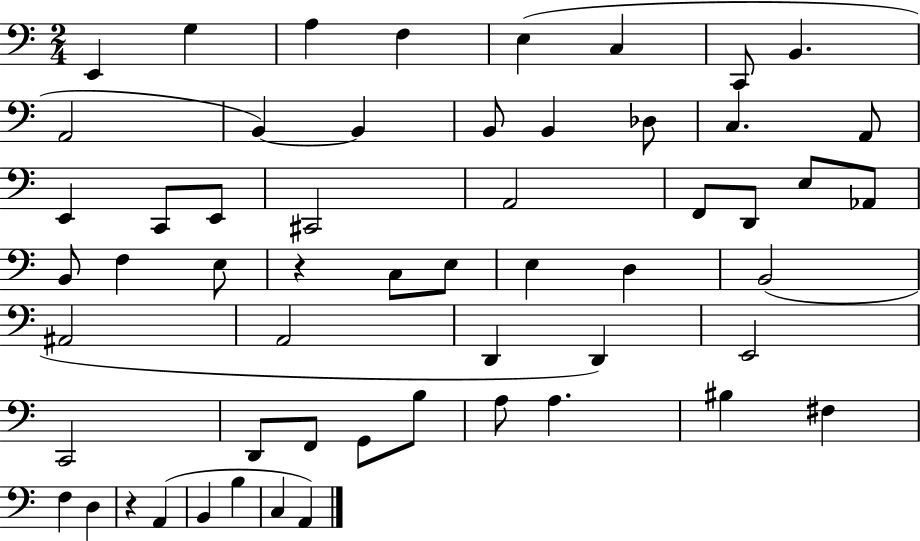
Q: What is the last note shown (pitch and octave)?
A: A2